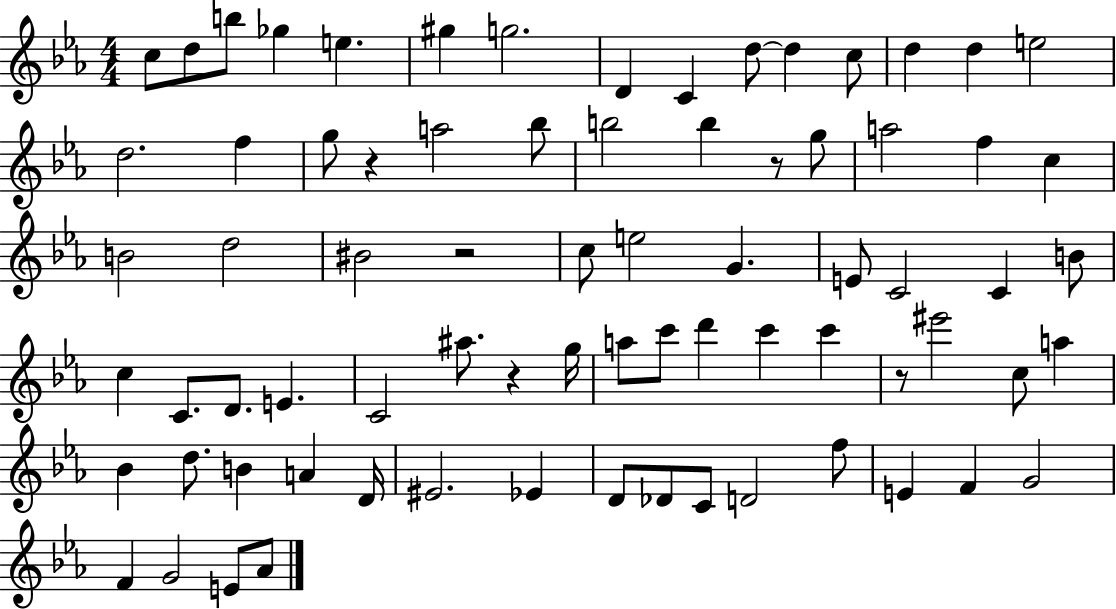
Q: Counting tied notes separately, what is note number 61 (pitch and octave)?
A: C4